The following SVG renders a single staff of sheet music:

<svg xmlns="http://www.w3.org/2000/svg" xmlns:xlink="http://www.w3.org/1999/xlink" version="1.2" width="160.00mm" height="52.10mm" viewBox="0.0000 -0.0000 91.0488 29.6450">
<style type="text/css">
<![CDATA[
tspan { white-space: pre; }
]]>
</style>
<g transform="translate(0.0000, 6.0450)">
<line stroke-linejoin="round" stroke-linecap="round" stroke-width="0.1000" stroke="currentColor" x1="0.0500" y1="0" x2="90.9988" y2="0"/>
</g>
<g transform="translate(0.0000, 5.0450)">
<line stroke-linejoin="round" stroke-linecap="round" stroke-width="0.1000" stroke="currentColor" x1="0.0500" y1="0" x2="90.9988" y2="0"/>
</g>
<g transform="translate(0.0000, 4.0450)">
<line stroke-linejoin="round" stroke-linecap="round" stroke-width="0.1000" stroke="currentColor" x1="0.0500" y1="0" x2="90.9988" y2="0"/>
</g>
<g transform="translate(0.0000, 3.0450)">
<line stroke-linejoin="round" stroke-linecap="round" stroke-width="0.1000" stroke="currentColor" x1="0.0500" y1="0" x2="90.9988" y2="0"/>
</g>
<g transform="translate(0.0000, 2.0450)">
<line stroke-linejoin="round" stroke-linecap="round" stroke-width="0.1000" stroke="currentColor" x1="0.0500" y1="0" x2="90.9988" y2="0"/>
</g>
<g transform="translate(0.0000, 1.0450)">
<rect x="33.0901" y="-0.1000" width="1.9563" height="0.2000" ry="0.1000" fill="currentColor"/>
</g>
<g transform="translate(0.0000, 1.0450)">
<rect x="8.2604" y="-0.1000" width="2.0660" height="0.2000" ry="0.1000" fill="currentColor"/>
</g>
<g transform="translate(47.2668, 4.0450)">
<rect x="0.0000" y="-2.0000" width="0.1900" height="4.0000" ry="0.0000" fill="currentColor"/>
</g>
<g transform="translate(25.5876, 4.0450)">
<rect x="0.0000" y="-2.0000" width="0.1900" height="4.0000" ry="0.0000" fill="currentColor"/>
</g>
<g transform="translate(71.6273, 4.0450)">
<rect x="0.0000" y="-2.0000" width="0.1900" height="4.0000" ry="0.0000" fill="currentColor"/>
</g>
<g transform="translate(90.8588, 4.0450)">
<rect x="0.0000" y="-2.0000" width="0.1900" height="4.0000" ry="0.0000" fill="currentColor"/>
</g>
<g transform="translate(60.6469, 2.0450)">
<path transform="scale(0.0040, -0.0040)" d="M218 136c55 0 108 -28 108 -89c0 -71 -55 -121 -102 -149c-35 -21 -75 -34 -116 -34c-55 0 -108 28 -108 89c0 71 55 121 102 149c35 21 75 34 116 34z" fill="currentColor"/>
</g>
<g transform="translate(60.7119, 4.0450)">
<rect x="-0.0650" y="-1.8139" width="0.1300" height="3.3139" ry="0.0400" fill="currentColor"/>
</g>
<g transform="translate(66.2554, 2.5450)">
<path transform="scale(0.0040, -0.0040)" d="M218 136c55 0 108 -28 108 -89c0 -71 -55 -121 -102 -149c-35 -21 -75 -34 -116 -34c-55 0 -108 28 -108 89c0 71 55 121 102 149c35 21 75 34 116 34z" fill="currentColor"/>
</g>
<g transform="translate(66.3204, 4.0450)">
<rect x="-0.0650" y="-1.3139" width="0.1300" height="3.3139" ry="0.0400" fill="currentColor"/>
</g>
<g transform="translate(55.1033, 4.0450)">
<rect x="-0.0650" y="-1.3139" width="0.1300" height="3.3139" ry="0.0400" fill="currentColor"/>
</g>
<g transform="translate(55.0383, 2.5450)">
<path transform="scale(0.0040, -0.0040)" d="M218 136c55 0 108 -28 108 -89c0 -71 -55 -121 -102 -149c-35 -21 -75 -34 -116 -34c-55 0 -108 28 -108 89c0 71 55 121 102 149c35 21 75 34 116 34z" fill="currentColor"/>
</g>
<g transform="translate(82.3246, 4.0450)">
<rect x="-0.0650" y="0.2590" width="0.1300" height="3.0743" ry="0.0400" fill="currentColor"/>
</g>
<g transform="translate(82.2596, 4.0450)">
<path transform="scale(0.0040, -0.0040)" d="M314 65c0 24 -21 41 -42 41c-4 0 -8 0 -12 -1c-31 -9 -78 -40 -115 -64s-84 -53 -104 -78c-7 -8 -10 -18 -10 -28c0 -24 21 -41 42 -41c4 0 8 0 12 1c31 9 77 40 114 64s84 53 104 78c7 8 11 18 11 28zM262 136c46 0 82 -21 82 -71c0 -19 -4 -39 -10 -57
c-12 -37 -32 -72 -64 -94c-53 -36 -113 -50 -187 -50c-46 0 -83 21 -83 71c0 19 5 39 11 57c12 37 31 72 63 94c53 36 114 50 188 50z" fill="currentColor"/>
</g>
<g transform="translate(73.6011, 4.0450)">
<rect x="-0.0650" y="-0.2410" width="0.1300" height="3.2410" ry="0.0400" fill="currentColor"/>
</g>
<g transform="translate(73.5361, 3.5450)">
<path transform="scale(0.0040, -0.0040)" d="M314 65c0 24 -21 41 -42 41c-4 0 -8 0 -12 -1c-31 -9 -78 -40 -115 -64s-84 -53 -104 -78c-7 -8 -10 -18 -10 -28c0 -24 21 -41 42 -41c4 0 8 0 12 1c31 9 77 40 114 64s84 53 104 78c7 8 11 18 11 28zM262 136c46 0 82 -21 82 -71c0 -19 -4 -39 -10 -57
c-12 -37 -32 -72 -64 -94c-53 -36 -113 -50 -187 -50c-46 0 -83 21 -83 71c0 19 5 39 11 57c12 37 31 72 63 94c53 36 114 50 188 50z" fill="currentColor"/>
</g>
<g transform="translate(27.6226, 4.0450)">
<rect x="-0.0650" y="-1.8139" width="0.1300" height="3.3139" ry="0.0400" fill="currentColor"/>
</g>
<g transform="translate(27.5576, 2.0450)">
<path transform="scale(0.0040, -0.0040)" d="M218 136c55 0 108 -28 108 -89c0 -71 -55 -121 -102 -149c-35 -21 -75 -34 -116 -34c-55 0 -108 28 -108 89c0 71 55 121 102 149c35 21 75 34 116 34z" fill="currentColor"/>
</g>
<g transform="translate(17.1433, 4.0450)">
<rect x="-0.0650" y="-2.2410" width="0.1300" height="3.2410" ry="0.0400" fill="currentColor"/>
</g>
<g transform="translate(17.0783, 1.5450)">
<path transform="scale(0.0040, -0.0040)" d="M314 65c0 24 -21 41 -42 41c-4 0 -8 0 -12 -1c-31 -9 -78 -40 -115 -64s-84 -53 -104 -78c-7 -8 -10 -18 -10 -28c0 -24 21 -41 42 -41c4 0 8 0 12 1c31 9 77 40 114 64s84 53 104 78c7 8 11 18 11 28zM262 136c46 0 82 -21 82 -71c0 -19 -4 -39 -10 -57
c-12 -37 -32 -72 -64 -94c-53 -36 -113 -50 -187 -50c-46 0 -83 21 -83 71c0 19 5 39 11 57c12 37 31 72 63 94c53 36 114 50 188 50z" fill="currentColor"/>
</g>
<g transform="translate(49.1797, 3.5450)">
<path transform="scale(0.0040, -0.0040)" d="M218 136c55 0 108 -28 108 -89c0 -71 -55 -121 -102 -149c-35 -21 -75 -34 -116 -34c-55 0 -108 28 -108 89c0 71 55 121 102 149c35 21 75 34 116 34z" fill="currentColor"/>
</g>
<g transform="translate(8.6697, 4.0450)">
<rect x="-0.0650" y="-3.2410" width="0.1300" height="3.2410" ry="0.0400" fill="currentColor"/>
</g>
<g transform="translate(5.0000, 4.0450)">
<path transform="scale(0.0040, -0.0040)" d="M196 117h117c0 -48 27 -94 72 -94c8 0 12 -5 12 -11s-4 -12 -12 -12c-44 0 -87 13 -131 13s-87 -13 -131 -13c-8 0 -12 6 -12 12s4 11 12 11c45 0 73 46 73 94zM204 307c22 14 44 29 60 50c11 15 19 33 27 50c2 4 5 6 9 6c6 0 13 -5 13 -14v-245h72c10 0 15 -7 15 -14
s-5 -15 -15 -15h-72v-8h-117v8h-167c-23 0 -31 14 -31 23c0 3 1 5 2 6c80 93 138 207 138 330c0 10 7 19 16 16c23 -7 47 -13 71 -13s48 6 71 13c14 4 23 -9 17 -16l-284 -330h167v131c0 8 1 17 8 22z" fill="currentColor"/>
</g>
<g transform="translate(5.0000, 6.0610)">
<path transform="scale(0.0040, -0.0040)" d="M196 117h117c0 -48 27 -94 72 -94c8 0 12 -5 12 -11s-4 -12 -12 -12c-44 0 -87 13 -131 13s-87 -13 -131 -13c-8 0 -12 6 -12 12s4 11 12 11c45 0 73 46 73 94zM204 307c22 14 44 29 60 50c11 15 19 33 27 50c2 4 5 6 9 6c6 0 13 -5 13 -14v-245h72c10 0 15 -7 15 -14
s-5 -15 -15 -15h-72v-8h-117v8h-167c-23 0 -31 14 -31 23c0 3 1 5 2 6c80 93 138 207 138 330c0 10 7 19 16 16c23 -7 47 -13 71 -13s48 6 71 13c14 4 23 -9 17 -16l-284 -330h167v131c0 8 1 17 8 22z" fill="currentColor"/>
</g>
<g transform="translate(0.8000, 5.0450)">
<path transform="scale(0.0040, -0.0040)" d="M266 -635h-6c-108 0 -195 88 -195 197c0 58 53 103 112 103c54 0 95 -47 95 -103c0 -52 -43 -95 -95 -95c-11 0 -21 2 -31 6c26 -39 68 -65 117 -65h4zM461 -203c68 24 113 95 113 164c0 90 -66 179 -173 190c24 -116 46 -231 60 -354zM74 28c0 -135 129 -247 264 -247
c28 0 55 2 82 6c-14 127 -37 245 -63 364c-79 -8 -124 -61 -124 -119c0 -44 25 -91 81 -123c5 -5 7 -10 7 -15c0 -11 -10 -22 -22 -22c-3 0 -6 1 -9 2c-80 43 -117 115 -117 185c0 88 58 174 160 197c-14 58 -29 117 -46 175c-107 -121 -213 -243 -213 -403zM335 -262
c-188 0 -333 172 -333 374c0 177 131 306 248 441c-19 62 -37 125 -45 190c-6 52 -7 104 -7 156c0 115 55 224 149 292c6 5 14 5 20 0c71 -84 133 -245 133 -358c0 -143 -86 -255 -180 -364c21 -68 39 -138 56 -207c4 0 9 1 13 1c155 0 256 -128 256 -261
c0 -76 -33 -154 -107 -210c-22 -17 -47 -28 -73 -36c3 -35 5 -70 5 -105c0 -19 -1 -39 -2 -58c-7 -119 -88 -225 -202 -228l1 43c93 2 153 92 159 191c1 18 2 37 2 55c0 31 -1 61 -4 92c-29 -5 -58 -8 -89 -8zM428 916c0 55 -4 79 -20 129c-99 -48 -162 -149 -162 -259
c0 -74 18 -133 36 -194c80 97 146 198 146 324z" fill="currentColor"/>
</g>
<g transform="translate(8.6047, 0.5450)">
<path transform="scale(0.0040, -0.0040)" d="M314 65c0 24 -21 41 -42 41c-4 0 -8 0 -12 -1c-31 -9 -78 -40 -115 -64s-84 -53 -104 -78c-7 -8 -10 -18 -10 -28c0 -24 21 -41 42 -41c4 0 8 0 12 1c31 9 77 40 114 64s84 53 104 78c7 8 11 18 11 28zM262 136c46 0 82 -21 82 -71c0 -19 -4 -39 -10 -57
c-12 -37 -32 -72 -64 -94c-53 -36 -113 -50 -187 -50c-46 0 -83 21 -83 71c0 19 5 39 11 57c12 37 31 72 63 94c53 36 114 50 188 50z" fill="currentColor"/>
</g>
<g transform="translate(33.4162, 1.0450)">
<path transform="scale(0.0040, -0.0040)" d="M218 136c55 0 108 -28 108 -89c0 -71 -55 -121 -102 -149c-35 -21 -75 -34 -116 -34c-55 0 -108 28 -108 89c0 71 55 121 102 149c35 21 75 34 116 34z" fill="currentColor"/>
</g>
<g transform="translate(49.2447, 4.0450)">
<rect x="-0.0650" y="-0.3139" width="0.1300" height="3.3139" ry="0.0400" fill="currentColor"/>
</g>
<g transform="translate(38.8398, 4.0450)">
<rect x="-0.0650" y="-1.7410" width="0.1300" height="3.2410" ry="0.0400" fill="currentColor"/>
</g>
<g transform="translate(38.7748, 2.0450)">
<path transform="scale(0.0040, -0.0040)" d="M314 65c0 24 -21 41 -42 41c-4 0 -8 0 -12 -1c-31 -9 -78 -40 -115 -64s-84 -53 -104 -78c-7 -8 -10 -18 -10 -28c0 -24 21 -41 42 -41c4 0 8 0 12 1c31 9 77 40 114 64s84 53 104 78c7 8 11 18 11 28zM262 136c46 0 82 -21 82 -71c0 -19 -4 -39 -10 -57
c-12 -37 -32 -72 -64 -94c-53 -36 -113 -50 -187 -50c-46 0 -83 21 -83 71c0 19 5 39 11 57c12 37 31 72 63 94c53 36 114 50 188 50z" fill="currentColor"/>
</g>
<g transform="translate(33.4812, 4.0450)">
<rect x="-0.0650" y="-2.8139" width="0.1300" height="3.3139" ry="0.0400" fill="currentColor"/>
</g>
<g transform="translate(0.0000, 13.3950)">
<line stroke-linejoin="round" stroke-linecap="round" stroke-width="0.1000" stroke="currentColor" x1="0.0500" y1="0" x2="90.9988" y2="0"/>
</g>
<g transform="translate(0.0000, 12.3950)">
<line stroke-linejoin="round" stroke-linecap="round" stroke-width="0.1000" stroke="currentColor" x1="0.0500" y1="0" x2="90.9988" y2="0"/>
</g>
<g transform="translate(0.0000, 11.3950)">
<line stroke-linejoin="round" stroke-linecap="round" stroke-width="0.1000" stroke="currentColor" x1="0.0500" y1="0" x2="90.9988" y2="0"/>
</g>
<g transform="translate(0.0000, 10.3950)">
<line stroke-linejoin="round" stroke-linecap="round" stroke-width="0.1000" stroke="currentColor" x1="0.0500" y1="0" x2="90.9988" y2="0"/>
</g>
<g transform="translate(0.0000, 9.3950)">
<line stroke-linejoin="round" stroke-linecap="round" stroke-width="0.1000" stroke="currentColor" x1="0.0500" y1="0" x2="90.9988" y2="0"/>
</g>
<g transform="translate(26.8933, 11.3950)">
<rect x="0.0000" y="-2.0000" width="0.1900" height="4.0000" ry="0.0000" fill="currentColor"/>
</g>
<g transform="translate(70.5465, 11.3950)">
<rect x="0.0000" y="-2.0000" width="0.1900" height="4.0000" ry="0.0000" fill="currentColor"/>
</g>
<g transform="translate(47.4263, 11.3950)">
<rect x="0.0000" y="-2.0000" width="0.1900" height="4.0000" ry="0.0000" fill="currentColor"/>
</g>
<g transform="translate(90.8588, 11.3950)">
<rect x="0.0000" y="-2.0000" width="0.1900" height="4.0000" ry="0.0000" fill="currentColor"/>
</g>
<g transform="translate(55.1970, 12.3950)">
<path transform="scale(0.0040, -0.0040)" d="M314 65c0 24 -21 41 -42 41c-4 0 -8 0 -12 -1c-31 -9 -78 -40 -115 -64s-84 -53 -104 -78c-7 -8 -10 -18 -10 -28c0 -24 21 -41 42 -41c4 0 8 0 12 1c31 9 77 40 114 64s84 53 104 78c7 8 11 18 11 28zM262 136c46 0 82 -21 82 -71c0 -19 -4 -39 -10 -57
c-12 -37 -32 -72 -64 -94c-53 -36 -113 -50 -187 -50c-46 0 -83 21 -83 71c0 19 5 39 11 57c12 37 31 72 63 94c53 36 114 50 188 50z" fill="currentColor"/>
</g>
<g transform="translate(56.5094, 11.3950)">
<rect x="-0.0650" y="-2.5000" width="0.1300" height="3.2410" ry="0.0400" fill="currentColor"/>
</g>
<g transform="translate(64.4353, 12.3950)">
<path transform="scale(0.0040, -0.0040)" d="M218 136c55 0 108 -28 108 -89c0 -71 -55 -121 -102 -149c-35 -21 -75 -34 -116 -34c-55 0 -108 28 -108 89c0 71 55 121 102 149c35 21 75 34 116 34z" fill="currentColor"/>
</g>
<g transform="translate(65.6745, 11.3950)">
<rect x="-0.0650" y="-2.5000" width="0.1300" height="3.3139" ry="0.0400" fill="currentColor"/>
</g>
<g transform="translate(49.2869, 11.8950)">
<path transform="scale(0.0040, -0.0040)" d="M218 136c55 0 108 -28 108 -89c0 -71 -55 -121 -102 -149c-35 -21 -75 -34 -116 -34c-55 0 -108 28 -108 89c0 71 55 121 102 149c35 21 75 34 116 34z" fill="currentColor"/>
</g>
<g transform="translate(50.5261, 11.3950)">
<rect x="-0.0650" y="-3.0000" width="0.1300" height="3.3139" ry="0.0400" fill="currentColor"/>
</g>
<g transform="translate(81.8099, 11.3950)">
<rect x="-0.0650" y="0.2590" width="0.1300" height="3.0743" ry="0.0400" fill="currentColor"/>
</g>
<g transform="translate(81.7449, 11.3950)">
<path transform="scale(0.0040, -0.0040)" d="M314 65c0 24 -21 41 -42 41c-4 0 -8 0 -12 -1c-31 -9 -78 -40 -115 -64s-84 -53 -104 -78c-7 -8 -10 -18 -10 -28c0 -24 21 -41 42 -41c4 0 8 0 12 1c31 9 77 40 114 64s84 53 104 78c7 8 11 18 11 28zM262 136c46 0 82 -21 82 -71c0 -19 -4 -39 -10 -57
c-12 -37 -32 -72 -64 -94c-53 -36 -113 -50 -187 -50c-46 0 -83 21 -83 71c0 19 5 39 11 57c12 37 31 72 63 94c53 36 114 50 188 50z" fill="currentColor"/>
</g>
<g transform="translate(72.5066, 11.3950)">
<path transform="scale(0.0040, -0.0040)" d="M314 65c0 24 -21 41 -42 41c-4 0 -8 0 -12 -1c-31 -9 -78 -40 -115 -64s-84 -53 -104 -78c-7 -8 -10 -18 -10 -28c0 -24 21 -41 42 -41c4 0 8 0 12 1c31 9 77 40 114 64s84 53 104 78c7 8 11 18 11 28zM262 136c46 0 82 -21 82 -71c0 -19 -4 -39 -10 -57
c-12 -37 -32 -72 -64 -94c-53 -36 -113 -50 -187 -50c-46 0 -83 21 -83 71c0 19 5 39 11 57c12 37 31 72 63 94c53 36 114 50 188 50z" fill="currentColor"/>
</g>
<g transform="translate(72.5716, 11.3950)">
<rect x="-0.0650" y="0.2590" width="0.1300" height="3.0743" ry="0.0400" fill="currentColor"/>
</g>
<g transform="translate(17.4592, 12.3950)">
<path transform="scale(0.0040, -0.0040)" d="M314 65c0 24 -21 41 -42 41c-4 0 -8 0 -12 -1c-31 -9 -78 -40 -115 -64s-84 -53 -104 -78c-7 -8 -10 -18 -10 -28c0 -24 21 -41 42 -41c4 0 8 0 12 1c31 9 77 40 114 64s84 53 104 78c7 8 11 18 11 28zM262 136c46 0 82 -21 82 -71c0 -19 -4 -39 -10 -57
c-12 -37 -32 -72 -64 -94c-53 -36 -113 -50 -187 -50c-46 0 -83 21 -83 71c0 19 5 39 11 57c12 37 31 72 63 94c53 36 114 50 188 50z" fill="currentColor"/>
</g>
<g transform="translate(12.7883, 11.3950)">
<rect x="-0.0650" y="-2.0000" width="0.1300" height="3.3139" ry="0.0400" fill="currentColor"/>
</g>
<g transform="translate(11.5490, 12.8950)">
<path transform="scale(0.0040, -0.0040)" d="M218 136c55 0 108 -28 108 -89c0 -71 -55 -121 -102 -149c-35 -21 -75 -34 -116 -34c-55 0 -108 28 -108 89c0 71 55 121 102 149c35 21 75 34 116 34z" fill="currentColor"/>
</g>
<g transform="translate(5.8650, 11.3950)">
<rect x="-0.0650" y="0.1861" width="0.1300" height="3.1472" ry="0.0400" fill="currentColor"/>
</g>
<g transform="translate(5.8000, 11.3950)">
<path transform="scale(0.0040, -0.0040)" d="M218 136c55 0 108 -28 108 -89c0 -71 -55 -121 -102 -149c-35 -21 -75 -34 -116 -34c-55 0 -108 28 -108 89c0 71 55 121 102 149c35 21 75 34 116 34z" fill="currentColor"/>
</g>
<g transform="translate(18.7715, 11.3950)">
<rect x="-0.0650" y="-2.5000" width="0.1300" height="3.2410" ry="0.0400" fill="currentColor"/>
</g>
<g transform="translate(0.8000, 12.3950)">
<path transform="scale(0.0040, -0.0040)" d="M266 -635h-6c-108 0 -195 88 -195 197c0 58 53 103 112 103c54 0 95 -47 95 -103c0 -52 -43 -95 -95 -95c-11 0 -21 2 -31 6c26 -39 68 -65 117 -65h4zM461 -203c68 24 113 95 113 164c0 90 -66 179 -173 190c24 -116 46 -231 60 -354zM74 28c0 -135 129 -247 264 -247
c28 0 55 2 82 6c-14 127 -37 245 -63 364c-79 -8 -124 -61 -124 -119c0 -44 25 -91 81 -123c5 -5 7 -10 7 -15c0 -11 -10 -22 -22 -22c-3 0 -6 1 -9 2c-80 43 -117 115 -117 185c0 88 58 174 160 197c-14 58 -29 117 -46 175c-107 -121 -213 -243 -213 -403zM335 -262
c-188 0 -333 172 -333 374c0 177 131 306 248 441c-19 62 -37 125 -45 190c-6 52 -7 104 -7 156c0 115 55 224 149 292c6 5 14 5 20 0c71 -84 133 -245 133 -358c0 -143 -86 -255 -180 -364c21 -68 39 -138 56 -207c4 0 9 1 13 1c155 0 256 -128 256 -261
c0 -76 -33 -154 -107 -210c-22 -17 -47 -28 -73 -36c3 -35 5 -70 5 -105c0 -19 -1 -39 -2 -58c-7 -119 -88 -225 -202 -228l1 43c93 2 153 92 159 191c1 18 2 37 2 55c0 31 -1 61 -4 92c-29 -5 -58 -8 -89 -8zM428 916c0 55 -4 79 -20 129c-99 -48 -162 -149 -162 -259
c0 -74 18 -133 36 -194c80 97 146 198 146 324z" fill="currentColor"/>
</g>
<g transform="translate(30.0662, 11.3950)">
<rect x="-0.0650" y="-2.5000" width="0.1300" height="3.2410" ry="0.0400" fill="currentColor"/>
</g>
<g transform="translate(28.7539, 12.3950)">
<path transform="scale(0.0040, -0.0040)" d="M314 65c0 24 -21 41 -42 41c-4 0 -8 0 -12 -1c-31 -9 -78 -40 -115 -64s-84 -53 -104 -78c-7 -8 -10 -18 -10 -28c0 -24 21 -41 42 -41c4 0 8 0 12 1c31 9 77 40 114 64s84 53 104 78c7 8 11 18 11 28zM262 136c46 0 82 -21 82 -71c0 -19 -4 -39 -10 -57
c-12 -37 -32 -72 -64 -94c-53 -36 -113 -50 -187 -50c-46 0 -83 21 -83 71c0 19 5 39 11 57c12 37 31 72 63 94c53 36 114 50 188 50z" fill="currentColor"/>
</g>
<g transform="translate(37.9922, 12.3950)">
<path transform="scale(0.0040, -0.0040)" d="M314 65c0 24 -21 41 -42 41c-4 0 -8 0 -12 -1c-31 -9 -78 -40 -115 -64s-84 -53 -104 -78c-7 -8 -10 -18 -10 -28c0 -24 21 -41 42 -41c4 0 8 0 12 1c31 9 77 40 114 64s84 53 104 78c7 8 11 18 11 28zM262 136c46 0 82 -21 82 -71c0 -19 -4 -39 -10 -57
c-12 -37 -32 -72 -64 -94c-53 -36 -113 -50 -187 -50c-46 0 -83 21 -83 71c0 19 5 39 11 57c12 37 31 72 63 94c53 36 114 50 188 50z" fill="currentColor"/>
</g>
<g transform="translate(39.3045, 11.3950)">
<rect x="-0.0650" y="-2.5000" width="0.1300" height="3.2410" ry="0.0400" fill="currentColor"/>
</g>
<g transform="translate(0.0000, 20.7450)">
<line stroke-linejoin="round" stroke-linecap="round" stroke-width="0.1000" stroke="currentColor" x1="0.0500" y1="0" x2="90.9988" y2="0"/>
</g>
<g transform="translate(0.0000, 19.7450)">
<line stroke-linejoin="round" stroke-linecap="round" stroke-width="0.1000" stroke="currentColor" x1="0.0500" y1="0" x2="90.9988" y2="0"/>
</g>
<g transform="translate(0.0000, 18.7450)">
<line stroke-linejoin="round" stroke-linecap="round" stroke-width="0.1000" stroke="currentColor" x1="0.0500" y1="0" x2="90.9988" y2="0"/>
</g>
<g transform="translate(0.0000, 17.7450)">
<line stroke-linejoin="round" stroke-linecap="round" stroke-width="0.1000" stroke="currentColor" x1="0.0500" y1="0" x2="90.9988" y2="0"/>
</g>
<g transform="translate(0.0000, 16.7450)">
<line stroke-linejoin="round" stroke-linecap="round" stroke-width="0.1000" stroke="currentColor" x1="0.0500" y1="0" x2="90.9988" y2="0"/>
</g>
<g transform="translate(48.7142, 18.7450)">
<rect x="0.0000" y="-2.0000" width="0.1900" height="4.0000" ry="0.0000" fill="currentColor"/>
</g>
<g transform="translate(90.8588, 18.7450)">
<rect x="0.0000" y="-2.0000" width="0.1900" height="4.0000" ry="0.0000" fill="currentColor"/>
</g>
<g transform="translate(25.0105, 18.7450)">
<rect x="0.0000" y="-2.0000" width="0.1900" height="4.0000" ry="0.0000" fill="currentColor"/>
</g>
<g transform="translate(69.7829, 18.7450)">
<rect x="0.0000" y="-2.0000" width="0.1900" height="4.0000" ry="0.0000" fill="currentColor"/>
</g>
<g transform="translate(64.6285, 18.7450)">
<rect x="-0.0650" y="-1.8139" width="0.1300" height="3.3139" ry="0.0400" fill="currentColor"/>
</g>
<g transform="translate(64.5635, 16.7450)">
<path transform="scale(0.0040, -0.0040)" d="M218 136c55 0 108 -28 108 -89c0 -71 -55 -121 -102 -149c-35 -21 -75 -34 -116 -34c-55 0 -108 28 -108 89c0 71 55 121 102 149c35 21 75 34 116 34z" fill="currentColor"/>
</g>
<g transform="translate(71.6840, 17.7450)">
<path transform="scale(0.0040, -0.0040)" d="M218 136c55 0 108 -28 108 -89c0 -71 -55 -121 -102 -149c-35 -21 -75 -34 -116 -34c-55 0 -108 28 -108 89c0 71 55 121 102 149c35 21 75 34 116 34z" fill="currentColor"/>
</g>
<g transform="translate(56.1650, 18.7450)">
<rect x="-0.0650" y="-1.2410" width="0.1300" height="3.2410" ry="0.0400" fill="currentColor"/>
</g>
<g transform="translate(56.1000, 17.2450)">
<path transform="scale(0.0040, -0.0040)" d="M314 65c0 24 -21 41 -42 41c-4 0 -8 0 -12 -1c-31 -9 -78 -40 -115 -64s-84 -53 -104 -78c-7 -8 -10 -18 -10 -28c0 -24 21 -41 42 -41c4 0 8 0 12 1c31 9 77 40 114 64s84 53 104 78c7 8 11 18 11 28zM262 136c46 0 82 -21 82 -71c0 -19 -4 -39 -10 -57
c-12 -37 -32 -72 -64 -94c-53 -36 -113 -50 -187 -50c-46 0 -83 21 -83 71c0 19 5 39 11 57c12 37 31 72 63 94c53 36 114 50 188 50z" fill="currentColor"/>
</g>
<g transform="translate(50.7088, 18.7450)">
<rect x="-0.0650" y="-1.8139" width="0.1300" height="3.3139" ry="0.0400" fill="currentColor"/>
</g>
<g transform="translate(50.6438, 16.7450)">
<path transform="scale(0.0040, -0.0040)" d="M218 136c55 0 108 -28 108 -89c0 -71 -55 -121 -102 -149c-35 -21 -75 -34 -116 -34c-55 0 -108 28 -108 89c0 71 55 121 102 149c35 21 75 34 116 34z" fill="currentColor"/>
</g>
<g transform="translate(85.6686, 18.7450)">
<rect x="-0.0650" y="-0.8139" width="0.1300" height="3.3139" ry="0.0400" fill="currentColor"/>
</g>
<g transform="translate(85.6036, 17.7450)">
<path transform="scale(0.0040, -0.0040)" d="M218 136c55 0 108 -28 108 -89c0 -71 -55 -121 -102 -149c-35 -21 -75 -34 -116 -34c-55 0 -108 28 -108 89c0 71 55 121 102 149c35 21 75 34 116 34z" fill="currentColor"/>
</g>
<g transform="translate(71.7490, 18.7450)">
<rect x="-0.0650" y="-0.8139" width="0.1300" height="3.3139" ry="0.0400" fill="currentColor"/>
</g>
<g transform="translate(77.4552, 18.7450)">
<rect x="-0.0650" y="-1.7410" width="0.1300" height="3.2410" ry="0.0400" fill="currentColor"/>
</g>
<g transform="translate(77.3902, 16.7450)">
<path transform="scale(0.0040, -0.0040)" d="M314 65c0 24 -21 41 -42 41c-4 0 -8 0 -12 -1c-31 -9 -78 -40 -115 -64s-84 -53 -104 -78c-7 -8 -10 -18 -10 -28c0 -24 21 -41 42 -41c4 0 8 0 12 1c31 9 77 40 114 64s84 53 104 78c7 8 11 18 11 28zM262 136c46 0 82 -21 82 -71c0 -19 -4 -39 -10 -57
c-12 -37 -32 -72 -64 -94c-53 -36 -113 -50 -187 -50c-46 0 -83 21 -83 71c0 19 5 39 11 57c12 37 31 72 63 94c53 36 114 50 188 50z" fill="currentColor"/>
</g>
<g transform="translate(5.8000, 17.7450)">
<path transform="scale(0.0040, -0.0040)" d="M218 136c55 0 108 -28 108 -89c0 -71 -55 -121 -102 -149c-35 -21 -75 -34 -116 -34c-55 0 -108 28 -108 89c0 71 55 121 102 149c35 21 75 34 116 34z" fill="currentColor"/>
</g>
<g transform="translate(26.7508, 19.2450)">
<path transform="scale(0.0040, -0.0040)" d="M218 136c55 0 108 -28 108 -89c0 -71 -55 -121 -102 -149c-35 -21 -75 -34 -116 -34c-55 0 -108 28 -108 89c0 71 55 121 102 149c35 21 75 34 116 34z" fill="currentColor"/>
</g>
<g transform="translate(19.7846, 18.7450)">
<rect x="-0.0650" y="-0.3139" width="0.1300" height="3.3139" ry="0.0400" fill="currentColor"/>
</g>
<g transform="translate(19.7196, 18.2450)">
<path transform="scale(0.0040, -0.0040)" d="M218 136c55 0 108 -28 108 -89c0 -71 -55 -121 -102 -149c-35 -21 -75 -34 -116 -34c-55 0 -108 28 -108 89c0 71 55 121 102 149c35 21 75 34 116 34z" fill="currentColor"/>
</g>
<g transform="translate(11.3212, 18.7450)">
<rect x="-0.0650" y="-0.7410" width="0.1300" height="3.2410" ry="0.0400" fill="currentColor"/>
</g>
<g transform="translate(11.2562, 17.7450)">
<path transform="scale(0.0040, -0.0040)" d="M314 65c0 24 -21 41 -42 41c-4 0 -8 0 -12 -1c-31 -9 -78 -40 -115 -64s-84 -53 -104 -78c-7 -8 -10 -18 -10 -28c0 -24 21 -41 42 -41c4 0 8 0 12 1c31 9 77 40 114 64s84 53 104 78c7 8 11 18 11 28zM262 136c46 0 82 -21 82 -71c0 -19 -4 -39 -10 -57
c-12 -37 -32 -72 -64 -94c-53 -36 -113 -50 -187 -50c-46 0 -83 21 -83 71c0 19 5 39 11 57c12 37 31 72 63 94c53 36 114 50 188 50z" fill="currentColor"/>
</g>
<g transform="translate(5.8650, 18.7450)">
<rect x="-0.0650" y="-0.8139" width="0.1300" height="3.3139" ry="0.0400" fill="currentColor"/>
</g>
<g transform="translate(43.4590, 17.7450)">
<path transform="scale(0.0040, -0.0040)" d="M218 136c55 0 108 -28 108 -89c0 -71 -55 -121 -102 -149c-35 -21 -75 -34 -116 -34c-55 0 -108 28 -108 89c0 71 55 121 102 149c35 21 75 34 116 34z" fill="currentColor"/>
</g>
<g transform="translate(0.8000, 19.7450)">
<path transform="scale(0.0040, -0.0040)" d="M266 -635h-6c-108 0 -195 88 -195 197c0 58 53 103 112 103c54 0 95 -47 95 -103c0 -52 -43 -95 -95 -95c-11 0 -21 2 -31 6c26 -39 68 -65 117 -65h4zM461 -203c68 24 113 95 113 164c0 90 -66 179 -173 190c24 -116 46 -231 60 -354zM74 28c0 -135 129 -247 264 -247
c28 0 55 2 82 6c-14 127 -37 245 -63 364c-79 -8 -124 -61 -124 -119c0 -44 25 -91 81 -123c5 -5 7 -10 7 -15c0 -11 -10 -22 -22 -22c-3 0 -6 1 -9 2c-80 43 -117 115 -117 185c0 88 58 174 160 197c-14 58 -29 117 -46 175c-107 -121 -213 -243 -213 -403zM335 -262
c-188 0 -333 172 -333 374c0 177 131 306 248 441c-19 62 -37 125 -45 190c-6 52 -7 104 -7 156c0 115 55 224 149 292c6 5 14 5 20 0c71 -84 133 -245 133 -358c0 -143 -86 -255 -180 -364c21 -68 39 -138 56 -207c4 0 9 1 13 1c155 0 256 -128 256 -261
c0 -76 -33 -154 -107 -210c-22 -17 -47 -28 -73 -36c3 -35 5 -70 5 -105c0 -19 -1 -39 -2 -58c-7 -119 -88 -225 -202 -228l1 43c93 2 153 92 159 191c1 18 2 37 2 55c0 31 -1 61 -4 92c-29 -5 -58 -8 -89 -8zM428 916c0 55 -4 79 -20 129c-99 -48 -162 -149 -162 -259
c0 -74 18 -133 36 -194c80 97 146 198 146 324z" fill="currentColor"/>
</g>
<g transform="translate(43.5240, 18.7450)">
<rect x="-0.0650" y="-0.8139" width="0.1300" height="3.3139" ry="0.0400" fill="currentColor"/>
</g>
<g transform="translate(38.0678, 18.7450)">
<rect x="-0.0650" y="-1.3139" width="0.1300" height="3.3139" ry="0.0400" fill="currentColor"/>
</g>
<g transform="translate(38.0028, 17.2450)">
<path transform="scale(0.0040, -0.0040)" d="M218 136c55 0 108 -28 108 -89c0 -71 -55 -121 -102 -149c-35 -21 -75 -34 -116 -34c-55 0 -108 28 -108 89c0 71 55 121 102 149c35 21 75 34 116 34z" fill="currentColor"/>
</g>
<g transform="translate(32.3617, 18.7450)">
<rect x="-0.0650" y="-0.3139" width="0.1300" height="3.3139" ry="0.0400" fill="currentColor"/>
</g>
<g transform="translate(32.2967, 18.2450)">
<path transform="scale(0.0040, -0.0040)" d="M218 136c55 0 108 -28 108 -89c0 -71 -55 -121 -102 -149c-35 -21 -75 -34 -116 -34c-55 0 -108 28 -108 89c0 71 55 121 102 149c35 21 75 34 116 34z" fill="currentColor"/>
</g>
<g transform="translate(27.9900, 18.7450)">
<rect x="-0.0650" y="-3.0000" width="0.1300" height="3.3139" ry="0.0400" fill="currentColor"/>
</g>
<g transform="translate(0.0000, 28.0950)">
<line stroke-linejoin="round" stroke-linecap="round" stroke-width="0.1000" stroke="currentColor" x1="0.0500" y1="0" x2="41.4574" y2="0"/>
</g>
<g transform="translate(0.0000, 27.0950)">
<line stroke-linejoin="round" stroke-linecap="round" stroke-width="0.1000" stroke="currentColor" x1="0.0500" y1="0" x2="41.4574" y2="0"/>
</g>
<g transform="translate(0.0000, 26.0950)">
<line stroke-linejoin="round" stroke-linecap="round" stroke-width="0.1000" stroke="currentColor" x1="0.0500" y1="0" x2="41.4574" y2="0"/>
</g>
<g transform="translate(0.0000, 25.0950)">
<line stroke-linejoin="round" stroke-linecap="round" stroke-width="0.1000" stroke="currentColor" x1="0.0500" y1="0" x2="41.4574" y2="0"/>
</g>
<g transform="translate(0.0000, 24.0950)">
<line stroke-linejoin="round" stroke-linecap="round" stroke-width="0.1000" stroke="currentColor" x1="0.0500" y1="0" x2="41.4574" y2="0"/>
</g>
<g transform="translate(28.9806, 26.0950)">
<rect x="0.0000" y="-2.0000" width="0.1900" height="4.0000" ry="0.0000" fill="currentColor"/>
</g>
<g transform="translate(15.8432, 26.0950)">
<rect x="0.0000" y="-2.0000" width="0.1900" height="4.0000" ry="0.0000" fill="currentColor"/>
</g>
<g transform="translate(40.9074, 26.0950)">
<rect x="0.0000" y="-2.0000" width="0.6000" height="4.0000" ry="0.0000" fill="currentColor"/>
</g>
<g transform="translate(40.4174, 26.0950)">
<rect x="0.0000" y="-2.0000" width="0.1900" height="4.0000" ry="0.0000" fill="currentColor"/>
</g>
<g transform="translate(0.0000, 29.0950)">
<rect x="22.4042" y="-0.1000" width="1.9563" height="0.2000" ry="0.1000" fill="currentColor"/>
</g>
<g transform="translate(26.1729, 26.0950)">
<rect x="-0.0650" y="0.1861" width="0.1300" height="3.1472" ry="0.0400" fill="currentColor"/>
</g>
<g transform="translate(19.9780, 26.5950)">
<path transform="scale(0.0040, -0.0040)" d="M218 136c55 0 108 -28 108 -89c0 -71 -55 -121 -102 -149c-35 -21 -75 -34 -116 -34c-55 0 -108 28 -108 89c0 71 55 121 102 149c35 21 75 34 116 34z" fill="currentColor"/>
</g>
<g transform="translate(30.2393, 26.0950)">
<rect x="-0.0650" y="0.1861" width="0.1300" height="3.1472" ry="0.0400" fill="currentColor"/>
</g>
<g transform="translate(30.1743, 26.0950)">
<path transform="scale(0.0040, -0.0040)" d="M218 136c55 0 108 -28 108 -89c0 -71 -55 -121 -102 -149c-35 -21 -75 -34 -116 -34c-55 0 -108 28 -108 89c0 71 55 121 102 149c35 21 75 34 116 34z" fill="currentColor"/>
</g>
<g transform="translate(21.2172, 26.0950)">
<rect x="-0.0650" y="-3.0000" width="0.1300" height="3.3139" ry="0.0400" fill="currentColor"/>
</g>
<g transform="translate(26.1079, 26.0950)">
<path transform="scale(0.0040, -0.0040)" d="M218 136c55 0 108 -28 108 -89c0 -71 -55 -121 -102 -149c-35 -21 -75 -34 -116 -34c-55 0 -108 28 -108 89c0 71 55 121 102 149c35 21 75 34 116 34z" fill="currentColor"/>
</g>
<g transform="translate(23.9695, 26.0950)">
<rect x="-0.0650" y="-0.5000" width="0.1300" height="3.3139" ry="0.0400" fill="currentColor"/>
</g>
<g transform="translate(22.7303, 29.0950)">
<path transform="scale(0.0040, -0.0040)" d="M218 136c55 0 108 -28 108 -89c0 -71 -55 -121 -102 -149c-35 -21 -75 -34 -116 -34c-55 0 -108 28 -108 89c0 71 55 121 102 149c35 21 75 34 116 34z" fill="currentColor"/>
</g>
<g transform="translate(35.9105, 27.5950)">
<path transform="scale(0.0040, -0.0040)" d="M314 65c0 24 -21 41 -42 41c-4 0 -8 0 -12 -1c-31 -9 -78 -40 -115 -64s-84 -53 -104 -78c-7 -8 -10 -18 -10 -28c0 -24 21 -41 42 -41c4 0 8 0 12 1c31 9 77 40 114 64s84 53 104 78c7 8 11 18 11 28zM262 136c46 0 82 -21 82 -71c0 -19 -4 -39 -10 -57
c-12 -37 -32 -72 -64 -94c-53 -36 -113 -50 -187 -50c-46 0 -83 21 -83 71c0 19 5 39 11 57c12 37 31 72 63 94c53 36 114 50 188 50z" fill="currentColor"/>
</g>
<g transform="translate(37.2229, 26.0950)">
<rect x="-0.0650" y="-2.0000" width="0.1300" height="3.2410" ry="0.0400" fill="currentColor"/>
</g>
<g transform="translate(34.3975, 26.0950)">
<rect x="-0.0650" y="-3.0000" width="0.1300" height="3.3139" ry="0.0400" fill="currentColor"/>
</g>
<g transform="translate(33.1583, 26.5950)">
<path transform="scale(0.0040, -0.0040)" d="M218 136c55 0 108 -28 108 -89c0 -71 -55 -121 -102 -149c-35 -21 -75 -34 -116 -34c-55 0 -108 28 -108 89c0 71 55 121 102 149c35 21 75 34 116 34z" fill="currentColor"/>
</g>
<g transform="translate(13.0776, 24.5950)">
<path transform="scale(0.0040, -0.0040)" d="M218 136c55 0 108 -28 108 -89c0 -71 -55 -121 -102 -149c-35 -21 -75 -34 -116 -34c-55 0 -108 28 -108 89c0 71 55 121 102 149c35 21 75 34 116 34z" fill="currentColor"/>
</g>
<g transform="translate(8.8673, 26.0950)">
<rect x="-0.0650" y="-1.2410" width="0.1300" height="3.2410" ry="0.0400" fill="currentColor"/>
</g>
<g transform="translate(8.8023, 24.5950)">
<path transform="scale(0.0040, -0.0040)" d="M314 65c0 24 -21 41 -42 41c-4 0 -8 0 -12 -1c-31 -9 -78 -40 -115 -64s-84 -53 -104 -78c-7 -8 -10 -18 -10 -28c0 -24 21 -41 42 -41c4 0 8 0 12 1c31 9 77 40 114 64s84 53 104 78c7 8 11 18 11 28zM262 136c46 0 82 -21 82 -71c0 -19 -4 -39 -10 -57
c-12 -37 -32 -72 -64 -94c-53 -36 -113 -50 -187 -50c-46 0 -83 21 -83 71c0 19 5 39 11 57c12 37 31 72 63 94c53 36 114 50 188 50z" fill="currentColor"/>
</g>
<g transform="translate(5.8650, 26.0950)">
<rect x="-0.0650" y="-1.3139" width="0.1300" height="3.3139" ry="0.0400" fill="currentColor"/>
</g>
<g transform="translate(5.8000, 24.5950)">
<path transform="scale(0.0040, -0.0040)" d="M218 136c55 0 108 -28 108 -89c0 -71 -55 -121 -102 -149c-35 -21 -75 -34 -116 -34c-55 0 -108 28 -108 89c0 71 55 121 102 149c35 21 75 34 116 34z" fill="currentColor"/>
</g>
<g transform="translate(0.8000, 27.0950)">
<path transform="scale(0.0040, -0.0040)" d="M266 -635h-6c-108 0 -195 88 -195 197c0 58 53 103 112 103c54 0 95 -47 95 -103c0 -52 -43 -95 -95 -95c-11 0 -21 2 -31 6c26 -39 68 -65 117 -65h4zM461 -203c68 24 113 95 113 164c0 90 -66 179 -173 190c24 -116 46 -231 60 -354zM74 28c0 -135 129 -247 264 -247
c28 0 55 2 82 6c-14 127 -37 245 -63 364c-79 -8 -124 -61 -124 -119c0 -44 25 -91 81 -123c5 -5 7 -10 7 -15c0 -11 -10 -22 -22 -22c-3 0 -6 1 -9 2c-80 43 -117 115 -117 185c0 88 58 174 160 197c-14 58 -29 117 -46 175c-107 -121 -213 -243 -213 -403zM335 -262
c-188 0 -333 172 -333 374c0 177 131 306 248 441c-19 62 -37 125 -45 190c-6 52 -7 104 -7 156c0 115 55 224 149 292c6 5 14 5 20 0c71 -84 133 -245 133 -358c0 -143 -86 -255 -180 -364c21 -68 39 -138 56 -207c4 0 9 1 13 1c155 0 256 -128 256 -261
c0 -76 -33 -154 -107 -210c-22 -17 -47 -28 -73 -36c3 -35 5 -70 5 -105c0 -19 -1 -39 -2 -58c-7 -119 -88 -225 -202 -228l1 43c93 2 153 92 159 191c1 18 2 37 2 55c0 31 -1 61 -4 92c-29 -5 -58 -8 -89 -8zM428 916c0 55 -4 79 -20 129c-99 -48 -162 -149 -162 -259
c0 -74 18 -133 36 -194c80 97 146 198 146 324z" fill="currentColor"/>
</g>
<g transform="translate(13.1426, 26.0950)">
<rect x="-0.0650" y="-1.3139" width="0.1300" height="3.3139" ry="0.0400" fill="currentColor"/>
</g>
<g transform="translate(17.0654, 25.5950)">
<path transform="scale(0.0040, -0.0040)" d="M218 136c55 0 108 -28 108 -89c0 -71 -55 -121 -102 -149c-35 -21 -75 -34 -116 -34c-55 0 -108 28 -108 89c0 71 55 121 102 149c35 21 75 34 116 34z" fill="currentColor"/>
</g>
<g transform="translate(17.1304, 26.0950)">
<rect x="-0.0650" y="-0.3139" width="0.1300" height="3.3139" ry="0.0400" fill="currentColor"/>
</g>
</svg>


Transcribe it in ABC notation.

X:1
T:
M:4/4
L:1/8
K:C
b4 g4 | f2 a2 f4 | c2 e2 f2 e2 | c4 B4 |
B2 F2 G4 | G4 G4 | A2 G4 G2 | B4 B4 |
d2 d4 c2 | A2 c2 e2 d2 | f2 e4 f2 | d2 f4 d2 |
e2 e4 e2 | c2 A2 C2 B2 | B2 A2 F4 |]